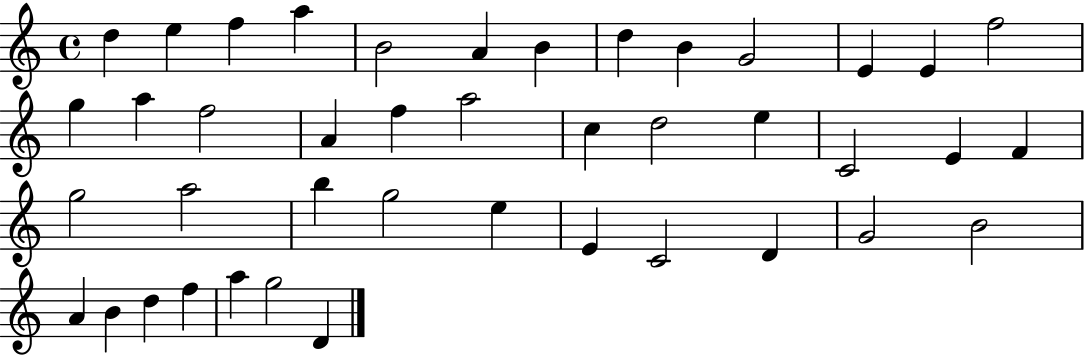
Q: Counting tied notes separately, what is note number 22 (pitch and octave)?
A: E5